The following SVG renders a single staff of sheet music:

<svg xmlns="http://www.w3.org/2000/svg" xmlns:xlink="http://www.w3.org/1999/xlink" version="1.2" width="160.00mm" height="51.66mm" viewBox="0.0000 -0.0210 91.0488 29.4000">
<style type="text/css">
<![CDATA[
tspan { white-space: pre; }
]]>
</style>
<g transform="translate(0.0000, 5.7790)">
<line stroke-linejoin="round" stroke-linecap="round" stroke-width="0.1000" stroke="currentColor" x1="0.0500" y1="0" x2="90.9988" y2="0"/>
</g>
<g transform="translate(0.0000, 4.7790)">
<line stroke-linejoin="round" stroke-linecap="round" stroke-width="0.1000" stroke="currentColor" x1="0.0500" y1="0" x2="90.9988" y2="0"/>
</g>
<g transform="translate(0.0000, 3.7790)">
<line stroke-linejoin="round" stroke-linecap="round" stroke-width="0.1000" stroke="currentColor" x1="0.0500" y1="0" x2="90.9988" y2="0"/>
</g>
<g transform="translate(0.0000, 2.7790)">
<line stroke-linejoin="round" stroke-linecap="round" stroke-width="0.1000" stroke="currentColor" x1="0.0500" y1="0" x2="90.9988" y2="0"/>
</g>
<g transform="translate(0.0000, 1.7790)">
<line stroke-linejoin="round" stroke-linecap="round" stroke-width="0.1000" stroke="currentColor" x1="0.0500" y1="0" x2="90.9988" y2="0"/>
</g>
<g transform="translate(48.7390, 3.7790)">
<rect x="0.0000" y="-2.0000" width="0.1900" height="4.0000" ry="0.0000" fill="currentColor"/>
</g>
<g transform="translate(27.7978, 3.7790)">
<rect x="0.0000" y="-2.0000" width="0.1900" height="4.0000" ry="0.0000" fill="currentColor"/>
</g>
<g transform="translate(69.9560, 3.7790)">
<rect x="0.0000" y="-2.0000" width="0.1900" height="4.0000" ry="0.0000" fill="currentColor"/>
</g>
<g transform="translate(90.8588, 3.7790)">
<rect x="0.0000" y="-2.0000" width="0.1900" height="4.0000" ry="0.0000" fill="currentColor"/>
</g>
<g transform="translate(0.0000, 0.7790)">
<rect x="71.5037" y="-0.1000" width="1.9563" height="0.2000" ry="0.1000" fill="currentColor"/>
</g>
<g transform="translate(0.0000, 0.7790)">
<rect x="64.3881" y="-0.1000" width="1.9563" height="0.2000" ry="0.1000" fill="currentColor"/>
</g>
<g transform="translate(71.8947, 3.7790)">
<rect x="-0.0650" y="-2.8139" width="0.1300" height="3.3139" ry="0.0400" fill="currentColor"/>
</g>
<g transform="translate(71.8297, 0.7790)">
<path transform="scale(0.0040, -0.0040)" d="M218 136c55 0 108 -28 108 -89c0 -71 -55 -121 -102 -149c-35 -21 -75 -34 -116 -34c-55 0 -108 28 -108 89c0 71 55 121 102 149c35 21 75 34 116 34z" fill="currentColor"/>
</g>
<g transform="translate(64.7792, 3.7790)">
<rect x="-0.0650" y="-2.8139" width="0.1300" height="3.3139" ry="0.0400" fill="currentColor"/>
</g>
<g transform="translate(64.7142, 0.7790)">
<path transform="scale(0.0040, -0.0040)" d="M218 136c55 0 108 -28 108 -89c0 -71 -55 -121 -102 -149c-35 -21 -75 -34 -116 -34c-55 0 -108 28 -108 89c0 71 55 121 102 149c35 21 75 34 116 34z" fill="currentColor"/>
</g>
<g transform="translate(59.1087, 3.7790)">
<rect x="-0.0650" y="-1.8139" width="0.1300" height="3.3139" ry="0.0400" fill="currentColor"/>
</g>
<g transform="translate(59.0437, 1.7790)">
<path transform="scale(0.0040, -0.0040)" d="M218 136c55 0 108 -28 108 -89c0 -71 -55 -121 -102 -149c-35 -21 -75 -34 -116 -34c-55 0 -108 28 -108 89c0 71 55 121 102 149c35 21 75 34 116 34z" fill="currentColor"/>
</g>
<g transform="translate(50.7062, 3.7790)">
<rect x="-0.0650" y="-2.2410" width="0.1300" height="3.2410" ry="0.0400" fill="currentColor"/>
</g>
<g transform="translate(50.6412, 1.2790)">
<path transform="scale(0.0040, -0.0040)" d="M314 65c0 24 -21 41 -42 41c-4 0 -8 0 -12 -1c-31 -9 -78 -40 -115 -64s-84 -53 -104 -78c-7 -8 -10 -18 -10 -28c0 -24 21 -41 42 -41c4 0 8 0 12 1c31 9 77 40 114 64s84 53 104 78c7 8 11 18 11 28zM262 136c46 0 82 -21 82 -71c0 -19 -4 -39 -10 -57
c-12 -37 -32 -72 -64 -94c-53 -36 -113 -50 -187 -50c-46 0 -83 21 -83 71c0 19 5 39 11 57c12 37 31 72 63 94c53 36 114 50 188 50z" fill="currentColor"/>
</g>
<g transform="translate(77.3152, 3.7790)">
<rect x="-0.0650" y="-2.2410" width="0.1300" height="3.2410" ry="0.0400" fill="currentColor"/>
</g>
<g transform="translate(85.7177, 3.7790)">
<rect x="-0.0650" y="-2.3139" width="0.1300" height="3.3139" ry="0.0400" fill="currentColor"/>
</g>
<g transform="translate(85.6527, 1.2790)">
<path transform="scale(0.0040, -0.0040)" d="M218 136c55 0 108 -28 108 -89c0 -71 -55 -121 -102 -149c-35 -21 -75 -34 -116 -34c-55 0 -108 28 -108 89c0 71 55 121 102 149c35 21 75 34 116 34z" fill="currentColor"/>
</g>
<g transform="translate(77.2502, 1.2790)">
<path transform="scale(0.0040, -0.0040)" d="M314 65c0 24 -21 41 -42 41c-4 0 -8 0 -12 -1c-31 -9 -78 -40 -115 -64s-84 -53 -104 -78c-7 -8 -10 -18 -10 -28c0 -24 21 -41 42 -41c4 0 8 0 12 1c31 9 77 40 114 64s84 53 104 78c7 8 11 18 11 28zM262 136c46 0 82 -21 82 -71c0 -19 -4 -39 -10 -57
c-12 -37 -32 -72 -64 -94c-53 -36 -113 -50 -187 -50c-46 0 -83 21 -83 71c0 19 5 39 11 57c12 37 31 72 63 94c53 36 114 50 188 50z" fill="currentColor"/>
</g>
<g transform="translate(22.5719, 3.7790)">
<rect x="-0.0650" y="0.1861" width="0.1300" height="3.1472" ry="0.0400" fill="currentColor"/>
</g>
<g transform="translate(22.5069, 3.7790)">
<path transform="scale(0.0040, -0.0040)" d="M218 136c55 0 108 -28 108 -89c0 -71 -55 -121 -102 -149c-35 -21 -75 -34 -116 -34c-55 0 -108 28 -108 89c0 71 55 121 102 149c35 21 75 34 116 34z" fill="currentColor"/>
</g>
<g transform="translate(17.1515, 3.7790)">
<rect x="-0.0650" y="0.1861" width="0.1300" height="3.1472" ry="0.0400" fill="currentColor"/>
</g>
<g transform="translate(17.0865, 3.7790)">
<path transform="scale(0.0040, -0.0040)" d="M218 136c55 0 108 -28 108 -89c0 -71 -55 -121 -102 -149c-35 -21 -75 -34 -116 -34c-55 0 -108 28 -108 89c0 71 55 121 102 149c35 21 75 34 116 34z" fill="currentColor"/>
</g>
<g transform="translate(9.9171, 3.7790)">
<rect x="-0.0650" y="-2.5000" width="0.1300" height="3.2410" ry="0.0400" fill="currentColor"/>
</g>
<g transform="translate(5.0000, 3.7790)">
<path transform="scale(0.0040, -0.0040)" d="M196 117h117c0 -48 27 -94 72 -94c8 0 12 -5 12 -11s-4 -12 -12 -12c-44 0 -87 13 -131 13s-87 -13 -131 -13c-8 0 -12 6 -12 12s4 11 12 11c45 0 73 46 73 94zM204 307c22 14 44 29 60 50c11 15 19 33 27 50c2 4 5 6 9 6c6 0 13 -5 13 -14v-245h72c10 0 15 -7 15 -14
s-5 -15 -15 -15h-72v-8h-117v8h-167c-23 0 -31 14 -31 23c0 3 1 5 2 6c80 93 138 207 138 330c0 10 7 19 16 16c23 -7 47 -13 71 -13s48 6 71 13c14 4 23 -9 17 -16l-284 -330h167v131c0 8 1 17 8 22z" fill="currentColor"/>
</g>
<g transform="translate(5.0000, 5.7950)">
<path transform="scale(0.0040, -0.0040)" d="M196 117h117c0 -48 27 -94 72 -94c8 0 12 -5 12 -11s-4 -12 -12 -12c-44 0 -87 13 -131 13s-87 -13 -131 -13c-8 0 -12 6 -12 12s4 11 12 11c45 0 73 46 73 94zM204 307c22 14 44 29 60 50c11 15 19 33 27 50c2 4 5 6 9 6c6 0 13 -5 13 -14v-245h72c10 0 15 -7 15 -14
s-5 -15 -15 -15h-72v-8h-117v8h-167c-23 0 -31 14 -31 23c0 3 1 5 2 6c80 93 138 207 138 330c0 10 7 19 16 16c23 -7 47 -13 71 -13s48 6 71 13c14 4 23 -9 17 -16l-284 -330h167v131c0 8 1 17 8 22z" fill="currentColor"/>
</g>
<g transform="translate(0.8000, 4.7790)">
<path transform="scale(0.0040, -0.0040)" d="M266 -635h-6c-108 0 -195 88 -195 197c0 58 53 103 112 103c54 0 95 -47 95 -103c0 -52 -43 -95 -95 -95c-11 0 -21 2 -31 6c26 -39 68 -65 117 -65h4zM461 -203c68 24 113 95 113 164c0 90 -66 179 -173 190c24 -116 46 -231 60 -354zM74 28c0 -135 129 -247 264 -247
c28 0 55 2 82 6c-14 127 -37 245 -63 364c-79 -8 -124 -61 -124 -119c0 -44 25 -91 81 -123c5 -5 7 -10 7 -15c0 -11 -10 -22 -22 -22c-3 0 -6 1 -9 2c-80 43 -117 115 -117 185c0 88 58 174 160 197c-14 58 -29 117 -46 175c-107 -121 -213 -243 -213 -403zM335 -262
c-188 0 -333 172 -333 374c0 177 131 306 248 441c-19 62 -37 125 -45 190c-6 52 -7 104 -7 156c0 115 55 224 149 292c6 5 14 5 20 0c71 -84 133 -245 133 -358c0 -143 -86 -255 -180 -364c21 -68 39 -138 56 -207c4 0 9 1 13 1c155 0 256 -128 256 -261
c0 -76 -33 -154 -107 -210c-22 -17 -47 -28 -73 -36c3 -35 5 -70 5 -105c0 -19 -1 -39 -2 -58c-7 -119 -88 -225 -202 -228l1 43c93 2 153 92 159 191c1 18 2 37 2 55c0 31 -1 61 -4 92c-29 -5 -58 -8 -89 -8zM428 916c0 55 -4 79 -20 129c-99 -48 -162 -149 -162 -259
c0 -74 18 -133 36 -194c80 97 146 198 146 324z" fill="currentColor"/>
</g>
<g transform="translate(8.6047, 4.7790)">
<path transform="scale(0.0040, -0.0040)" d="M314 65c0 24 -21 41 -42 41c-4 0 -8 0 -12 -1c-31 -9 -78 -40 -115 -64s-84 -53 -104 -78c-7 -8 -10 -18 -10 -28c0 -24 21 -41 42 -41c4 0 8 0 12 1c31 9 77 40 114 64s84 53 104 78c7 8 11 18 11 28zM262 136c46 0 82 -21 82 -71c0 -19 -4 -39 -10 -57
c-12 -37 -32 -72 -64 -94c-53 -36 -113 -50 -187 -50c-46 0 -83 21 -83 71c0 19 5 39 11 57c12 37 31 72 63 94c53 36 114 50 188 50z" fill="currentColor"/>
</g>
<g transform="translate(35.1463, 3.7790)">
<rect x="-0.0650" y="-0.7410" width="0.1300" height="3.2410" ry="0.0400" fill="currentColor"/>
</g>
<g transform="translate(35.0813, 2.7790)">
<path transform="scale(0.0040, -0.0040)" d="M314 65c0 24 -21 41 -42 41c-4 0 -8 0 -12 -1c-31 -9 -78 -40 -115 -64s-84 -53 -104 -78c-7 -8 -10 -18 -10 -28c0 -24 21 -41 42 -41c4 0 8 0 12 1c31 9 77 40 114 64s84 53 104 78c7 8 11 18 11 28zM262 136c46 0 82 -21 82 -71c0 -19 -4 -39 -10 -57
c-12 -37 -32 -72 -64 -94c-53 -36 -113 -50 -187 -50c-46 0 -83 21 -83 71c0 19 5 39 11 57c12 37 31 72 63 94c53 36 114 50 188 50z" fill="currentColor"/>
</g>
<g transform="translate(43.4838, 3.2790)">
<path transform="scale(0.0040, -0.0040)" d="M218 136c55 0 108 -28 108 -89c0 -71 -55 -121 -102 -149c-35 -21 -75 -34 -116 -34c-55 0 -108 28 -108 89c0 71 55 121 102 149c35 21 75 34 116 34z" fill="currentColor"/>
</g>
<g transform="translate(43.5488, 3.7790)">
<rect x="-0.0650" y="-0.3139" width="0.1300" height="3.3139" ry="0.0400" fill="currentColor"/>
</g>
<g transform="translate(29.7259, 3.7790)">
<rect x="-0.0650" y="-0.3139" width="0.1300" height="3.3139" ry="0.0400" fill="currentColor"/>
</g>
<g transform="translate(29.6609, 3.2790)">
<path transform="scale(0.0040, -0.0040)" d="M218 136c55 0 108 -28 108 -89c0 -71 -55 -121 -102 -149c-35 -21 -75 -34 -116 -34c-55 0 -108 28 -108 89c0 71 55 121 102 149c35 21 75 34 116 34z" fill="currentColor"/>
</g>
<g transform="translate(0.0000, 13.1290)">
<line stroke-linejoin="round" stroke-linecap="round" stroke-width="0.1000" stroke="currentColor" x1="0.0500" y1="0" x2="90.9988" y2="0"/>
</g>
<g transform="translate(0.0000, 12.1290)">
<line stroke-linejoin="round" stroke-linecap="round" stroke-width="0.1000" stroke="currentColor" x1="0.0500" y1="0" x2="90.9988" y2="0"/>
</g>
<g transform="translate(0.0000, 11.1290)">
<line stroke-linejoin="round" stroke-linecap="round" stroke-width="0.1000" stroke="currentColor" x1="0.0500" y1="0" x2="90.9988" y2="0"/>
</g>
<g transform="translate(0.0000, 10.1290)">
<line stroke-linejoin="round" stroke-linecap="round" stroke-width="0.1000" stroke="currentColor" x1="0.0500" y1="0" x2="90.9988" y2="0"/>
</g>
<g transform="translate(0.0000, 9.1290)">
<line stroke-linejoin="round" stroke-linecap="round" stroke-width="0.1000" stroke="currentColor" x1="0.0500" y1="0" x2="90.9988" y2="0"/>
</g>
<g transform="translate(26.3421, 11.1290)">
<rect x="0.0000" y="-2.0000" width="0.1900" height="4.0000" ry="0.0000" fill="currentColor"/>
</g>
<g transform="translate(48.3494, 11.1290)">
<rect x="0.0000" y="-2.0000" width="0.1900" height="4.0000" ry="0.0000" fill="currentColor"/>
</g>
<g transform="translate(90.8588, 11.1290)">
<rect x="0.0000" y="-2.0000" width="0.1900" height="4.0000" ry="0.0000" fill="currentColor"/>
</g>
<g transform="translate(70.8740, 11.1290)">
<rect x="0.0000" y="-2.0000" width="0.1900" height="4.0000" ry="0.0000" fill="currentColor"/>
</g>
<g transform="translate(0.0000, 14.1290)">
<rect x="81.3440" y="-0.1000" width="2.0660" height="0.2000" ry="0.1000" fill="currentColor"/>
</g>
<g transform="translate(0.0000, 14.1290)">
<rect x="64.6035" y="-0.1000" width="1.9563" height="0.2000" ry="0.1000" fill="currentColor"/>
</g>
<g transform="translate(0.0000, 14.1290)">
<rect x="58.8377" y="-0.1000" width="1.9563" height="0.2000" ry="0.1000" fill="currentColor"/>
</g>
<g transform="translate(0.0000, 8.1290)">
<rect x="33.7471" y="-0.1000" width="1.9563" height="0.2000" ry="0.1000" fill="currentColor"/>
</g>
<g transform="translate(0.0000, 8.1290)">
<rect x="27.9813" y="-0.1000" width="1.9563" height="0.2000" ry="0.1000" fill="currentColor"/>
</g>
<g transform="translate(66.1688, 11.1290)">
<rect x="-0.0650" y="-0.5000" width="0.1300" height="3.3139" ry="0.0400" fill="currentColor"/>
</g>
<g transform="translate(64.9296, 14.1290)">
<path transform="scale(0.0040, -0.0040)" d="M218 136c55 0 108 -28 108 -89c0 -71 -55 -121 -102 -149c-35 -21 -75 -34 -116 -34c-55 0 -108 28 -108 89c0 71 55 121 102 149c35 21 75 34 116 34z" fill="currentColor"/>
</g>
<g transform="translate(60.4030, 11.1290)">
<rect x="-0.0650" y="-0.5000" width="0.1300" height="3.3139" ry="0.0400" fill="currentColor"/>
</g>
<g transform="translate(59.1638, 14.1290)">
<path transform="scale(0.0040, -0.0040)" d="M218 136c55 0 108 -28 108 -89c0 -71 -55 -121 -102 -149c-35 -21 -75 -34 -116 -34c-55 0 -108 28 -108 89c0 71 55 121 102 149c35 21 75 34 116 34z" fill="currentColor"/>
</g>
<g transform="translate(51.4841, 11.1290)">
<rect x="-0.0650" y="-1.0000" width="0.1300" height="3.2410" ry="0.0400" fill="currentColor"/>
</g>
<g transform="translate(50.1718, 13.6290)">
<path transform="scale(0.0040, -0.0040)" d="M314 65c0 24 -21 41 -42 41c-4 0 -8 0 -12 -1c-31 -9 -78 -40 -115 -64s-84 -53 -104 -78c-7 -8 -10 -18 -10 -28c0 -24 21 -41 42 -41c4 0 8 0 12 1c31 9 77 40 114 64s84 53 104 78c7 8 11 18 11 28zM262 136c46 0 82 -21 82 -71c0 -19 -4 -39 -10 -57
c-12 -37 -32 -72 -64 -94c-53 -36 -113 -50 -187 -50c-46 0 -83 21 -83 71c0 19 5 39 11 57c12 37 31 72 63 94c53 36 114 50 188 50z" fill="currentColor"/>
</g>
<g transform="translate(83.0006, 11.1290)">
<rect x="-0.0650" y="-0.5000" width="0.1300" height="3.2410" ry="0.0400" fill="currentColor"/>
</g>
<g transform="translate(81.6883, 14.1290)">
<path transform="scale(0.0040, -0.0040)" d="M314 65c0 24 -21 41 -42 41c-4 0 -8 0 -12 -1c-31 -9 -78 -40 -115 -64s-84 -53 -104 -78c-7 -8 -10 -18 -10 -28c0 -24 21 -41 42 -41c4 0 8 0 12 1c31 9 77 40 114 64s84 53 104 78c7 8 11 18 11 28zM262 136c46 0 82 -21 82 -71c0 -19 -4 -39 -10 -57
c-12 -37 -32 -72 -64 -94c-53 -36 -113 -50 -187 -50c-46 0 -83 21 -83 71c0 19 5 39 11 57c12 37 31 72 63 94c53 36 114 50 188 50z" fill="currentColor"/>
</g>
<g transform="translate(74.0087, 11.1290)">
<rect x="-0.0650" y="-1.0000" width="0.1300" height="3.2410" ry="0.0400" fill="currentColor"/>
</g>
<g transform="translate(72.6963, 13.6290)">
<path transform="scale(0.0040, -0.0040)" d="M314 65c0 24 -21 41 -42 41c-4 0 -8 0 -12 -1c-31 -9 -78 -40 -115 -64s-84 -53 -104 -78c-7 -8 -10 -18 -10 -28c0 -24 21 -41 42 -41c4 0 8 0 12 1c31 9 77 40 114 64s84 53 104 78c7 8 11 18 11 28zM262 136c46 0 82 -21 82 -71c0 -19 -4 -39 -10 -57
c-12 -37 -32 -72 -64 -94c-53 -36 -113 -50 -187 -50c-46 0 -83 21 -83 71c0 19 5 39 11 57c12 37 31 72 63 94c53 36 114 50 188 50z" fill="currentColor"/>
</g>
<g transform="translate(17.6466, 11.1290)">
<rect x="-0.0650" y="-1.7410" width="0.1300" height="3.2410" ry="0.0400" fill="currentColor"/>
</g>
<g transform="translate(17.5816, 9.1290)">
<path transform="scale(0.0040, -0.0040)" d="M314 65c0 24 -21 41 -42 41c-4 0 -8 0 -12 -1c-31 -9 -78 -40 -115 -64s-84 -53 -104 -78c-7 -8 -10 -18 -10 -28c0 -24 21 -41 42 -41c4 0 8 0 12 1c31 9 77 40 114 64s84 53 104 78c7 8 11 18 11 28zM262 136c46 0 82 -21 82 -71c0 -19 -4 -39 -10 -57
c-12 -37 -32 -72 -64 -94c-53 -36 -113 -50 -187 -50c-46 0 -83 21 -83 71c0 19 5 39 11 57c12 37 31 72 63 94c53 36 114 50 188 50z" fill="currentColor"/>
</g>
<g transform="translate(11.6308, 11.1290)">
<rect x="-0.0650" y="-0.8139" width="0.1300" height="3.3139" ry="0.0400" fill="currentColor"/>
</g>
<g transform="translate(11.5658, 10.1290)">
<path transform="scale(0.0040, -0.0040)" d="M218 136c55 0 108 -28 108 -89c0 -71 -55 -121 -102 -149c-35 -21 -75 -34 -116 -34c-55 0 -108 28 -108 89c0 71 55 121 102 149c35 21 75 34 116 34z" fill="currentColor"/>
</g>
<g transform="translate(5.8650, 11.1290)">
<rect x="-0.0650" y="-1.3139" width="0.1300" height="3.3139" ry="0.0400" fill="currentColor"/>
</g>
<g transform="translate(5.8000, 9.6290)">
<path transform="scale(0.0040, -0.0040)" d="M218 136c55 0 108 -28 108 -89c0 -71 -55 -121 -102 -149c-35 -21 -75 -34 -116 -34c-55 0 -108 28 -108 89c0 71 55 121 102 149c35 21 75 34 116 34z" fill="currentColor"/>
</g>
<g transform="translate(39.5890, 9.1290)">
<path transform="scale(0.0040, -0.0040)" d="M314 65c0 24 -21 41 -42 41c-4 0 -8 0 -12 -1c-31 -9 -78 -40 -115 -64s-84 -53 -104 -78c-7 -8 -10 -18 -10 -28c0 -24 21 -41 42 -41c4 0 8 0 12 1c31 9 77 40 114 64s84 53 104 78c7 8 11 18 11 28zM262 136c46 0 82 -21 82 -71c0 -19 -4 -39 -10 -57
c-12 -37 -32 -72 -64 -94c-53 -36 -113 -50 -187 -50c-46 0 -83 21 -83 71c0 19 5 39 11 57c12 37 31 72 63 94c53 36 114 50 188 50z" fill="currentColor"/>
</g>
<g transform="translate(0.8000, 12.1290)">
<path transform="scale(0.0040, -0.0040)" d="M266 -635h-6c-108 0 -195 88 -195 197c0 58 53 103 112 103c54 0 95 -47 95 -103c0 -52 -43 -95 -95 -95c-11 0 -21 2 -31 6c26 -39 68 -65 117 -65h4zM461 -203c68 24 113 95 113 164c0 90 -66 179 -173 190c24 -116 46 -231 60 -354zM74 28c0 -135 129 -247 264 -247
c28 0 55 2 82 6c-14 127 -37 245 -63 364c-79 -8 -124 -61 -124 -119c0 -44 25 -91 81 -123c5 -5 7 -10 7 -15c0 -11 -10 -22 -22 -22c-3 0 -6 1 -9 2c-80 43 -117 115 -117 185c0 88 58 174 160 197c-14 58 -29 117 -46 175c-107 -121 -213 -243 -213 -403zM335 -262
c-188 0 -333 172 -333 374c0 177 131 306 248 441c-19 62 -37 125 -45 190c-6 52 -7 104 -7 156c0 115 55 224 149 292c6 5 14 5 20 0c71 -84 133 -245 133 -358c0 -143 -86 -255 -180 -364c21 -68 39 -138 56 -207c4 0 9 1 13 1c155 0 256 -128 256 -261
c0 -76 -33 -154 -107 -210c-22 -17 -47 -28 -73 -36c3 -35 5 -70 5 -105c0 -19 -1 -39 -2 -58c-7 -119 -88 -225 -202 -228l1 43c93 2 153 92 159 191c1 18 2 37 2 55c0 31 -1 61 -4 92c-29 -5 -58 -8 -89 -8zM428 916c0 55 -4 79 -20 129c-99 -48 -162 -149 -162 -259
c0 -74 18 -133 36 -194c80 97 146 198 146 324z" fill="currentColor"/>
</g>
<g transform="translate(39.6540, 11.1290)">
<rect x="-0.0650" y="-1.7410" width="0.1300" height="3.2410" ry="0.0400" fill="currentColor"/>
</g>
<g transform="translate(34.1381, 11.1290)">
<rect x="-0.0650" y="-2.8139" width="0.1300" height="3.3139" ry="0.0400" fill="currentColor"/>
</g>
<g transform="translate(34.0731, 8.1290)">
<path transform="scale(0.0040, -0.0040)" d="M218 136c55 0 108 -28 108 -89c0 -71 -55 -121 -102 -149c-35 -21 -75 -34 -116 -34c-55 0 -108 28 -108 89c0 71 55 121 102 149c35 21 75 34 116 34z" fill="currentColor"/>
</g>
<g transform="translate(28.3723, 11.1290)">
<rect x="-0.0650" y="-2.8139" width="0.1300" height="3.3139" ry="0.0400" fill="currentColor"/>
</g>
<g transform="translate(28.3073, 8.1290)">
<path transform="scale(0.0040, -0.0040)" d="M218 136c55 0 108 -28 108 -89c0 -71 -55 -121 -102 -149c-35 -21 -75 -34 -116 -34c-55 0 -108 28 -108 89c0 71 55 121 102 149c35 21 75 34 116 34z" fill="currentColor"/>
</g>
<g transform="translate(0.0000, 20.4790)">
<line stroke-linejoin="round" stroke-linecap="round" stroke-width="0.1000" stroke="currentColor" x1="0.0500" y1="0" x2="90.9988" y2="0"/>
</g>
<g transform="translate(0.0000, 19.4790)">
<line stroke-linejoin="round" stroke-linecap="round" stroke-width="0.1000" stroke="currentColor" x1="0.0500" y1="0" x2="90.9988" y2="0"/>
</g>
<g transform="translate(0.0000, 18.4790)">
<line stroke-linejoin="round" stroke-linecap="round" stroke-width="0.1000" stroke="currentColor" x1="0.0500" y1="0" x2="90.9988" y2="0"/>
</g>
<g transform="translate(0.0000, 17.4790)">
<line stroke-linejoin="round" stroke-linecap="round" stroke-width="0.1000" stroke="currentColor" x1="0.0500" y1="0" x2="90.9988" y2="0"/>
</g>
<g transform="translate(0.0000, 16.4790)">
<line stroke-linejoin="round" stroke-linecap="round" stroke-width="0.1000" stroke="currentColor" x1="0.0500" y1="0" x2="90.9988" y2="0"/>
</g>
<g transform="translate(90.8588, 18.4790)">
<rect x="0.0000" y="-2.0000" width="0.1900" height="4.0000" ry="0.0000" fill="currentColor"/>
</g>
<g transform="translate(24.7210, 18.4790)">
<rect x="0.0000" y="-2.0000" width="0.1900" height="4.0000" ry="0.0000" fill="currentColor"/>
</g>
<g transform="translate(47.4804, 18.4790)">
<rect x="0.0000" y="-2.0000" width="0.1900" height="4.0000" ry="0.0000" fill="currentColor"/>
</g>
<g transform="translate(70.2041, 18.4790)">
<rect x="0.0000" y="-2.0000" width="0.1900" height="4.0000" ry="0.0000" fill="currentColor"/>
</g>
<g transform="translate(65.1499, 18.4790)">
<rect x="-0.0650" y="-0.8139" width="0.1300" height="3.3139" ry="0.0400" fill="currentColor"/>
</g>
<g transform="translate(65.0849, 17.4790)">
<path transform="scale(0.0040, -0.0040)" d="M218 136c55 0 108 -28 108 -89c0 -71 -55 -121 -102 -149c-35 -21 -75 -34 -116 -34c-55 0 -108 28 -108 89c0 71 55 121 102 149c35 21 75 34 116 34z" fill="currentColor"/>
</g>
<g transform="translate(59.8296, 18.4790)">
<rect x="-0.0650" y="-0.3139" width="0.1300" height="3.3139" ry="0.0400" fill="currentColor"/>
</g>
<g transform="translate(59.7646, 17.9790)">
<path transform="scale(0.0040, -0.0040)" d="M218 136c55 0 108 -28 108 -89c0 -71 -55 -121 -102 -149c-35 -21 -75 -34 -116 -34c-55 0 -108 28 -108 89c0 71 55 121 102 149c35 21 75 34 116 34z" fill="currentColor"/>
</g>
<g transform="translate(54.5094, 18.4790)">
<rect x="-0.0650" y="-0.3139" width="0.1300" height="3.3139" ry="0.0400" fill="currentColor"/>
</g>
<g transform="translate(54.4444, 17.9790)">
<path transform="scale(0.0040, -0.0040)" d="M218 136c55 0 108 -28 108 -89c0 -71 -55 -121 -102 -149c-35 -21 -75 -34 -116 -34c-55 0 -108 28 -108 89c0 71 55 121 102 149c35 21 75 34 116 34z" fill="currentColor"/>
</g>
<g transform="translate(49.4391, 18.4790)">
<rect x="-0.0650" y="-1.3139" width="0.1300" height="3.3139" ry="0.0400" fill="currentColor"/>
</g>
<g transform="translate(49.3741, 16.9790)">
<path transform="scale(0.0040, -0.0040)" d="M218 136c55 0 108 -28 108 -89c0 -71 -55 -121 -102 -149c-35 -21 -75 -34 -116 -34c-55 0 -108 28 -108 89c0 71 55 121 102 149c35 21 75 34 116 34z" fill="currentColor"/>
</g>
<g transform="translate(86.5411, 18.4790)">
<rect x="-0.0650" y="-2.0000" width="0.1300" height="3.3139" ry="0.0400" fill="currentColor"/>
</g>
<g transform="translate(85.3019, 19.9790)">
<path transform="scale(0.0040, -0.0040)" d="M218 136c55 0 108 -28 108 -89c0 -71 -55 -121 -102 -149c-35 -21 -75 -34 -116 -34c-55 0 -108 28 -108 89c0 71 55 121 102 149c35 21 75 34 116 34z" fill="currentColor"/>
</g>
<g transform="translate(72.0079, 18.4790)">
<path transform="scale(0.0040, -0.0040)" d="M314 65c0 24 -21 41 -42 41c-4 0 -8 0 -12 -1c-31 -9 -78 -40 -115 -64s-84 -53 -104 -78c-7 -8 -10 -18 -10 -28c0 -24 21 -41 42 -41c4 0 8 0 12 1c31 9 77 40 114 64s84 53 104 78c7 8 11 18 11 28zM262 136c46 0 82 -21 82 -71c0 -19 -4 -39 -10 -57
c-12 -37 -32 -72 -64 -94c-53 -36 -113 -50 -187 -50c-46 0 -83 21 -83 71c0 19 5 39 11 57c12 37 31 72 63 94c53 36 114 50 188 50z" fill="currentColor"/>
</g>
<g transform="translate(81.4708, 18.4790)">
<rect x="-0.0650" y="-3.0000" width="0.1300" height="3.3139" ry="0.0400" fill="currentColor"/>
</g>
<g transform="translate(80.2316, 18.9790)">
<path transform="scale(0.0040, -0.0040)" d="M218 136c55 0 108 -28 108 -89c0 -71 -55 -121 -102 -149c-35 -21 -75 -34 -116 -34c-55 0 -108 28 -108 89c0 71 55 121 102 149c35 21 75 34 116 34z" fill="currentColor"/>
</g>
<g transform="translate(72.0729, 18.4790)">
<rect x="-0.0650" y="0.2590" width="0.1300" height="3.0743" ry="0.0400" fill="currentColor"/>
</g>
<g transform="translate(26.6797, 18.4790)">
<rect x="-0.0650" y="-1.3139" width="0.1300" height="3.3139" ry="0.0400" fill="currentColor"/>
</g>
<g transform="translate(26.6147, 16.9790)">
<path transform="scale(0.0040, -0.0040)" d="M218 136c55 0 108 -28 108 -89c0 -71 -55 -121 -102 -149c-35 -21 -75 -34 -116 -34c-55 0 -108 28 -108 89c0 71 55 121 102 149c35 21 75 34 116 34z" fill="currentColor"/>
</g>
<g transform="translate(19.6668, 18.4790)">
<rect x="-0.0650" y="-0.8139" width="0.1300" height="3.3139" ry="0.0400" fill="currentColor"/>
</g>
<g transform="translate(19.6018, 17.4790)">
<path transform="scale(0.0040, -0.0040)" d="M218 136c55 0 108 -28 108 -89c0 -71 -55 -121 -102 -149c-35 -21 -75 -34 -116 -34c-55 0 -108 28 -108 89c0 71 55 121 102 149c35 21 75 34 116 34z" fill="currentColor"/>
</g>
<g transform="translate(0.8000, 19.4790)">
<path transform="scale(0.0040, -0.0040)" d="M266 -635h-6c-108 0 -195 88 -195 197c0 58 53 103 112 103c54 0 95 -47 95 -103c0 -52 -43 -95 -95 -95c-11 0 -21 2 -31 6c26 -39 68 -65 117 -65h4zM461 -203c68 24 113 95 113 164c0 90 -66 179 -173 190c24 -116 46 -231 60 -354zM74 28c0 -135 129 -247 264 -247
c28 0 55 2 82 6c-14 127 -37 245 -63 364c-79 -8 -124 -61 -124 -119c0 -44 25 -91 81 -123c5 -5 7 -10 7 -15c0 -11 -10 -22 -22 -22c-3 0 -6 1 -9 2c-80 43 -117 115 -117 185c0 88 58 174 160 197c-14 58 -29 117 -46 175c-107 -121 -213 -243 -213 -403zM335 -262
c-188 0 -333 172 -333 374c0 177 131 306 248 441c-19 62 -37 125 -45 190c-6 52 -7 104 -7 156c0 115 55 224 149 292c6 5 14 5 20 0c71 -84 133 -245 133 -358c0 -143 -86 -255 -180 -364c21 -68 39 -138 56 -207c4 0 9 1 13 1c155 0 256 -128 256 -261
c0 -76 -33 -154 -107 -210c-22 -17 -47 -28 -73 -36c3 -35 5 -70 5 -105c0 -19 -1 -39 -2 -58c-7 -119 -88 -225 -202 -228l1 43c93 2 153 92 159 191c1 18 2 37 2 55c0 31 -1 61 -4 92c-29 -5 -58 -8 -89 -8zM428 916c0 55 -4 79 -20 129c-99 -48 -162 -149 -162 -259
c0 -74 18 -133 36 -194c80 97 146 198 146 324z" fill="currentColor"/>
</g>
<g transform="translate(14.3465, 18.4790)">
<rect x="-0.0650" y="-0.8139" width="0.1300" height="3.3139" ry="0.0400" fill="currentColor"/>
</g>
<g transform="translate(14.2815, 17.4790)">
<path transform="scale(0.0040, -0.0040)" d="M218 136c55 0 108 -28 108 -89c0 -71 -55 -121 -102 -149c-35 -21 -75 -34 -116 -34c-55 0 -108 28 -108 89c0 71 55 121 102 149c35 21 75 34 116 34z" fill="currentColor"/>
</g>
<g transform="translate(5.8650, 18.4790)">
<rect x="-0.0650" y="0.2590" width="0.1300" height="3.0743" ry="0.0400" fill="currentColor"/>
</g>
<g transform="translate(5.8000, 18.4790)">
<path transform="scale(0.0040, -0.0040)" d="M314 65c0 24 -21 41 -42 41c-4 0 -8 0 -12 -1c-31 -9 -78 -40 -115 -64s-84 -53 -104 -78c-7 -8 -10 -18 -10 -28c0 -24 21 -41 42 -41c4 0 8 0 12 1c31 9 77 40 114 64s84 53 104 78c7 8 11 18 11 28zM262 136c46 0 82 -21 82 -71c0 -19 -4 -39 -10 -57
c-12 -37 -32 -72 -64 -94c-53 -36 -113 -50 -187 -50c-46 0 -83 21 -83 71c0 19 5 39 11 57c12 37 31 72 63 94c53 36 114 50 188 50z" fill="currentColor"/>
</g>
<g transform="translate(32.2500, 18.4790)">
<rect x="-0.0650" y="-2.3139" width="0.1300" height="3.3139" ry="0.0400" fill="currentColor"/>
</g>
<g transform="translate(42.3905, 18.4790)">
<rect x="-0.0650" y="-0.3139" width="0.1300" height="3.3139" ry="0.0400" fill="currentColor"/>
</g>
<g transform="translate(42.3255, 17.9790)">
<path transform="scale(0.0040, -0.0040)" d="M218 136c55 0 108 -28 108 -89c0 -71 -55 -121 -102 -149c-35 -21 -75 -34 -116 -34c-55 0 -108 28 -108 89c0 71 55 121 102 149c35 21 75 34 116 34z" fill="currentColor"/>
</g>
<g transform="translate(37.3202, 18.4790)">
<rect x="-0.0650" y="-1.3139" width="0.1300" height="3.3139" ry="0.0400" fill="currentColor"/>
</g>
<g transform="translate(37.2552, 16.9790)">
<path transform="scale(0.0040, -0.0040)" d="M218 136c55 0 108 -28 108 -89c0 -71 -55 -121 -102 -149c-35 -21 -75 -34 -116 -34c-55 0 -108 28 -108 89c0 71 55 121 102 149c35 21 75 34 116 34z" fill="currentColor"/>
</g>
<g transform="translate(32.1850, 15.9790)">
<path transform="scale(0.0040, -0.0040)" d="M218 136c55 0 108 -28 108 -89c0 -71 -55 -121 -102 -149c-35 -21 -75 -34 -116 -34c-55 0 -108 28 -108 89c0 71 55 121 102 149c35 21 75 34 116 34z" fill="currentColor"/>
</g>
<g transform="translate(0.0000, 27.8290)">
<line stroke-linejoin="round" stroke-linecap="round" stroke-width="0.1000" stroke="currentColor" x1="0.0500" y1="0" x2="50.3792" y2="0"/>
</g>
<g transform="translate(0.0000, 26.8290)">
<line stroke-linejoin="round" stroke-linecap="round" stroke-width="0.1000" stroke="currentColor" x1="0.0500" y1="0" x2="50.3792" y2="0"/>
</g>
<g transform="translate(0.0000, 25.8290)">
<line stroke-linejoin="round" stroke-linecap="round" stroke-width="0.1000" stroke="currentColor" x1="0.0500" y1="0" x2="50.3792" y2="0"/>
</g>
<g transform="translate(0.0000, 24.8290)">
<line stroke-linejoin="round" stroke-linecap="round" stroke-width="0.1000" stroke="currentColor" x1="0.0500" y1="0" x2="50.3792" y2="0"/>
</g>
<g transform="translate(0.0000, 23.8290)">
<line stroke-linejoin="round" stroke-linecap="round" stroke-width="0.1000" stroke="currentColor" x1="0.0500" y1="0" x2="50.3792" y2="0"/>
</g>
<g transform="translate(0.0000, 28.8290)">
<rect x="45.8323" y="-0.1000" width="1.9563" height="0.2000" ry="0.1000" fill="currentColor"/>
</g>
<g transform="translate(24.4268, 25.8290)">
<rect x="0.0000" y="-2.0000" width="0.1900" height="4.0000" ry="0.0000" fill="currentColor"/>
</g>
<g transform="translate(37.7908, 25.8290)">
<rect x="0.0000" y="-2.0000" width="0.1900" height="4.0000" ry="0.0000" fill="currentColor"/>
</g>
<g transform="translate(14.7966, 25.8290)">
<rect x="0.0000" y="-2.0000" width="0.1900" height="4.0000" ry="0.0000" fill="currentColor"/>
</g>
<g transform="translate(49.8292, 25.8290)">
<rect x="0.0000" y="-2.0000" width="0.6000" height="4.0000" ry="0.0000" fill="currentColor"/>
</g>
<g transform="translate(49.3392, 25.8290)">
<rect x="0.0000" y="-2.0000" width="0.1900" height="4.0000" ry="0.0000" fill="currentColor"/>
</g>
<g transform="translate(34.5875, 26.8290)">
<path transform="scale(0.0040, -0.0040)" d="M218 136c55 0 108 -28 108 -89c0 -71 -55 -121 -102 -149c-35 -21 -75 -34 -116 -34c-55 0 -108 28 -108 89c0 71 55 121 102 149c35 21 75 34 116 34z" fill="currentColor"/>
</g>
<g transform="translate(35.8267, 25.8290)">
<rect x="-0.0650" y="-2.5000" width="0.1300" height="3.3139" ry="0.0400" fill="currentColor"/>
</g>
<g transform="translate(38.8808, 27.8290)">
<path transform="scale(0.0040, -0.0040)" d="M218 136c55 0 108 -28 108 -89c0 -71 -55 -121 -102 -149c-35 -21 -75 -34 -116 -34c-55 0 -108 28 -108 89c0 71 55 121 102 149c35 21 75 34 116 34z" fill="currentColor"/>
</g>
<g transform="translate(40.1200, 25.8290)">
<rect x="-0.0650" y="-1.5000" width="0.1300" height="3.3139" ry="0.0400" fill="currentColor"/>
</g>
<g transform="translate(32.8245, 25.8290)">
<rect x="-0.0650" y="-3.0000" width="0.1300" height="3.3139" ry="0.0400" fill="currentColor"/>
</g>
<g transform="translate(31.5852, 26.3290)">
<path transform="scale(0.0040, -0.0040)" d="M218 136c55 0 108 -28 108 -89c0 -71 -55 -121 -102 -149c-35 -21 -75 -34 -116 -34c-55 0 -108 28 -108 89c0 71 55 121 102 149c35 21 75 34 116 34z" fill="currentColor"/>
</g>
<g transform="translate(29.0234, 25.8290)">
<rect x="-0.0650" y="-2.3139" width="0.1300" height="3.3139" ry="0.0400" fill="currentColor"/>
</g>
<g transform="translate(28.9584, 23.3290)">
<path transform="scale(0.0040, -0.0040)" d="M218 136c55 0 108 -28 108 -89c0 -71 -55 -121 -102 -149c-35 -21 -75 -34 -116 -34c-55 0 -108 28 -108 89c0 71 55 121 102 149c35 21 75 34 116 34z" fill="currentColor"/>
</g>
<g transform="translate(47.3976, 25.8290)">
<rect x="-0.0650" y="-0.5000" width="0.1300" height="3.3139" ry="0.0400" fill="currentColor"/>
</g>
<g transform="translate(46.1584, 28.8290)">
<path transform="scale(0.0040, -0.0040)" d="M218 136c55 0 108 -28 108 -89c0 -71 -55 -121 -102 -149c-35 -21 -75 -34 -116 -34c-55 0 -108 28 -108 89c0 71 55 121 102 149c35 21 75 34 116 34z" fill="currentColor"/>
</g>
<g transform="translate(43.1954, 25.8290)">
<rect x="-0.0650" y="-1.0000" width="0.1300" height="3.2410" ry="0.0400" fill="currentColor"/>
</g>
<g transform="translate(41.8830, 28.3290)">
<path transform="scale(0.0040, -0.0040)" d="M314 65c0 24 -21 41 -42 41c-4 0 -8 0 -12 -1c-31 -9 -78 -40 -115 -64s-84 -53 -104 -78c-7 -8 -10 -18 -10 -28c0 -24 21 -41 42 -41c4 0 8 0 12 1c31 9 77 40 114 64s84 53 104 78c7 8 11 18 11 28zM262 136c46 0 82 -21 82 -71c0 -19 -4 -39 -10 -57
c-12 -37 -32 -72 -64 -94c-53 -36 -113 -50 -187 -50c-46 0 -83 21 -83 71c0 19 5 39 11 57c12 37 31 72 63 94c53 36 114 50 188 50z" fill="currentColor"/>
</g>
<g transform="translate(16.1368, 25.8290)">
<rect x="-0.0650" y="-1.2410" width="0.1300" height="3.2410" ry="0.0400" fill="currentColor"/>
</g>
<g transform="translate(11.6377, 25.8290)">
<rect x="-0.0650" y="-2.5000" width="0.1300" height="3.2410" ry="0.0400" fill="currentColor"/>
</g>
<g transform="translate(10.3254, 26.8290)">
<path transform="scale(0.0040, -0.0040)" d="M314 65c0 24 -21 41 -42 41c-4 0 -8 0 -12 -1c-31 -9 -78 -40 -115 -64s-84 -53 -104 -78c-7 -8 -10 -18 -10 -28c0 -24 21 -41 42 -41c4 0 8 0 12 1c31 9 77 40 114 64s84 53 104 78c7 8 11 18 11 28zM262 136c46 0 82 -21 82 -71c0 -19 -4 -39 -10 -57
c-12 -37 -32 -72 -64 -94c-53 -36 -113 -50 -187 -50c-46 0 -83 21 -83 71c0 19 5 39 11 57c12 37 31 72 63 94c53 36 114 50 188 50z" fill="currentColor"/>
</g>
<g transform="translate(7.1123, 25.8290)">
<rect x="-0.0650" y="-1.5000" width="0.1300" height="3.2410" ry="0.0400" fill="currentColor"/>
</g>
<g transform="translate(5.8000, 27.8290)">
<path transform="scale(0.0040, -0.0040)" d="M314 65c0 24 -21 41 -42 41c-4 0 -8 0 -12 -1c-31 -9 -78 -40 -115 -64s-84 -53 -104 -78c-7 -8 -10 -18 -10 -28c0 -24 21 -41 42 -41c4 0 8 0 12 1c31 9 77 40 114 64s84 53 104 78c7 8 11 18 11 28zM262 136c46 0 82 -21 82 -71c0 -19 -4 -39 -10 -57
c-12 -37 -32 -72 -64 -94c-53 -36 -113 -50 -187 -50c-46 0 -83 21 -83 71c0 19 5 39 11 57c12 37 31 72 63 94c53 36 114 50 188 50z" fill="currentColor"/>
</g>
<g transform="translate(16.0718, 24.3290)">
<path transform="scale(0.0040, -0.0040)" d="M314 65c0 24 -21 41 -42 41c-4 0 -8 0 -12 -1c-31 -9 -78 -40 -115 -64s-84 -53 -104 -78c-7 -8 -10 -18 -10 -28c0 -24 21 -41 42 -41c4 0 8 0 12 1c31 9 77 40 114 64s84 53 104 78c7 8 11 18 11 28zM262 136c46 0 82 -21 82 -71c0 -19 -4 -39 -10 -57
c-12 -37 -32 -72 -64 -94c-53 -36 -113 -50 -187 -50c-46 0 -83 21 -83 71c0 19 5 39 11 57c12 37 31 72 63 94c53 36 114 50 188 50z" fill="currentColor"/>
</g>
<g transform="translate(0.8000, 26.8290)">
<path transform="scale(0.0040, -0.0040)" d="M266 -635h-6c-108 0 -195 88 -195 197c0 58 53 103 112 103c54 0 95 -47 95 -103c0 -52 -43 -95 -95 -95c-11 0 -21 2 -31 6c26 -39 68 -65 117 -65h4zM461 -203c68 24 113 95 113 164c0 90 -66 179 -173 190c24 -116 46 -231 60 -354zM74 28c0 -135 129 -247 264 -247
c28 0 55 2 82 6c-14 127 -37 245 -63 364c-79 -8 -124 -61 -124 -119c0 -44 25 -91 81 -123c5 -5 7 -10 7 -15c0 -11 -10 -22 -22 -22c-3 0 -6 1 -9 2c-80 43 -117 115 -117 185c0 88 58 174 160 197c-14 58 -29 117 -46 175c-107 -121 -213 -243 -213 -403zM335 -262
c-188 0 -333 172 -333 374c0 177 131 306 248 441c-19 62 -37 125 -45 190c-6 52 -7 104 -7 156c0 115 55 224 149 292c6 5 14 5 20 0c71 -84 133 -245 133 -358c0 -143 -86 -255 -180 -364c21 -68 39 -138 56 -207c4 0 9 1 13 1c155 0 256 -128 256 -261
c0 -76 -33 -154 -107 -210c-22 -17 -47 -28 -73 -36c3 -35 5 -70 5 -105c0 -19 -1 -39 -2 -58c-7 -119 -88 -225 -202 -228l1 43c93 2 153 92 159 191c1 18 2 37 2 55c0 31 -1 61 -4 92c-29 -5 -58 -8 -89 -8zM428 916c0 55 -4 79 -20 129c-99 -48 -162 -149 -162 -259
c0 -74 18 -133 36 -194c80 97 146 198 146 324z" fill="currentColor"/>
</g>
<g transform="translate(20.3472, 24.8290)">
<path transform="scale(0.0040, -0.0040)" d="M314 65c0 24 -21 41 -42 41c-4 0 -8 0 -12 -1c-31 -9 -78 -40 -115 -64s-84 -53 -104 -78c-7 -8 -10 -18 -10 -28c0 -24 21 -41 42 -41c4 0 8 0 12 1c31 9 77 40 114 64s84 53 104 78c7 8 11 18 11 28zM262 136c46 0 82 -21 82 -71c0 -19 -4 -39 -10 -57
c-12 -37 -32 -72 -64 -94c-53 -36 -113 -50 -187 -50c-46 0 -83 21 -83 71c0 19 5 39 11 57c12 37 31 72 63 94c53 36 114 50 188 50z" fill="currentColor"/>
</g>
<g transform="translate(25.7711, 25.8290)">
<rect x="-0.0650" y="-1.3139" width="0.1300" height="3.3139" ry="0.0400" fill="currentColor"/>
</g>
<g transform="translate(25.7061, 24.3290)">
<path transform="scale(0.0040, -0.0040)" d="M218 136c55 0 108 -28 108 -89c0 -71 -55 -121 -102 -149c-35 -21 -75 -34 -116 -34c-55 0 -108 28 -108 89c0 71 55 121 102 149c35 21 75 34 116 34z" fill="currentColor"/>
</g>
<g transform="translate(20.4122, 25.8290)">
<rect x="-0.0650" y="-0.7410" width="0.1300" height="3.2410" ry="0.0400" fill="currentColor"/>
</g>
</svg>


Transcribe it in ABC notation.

X:1
T:
M:4/4
L:1/8
K:C
G4 B2 B2 | c2 d4 c2 | g4 f2 a2 | a2 g4 g2 |
e2 d2 f4 | a2 a2 f4 | D4 C2 C2 | D4 C4 |
B4 d2 d2 | e2 g2 e2 c2 | e2 c2 c2 d2 | B4 A2 F2 |
E4 G4 | e4 d4 | e2 g2 A2 G2 | E2 D4 C2 |]